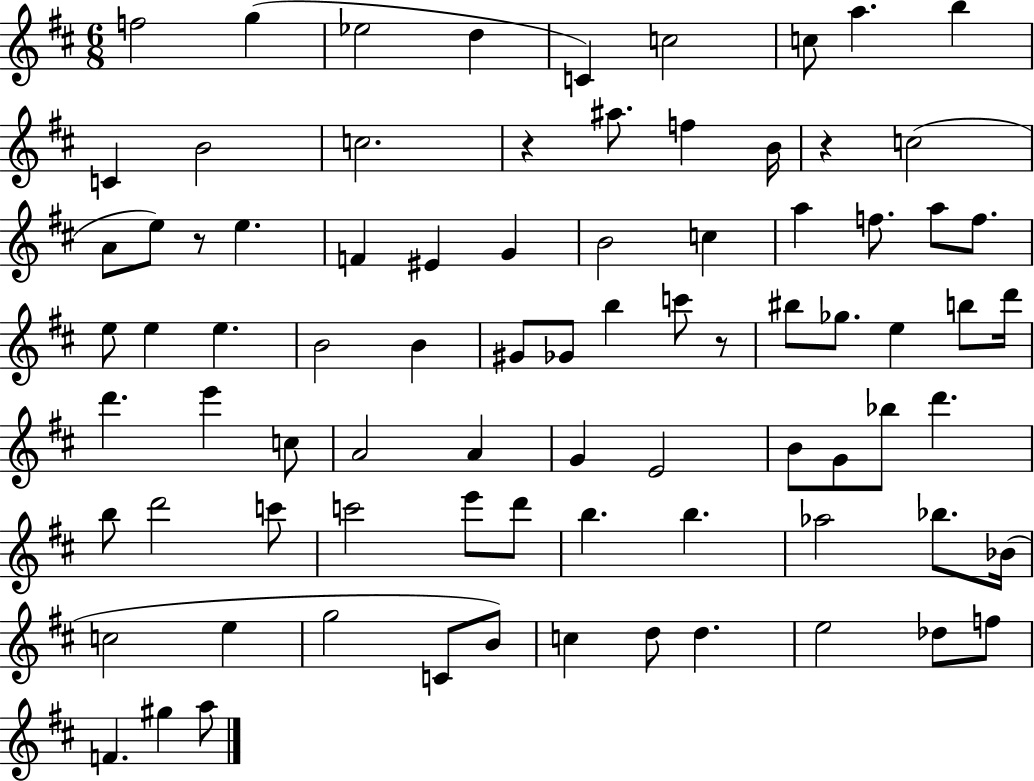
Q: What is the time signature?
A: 6/8